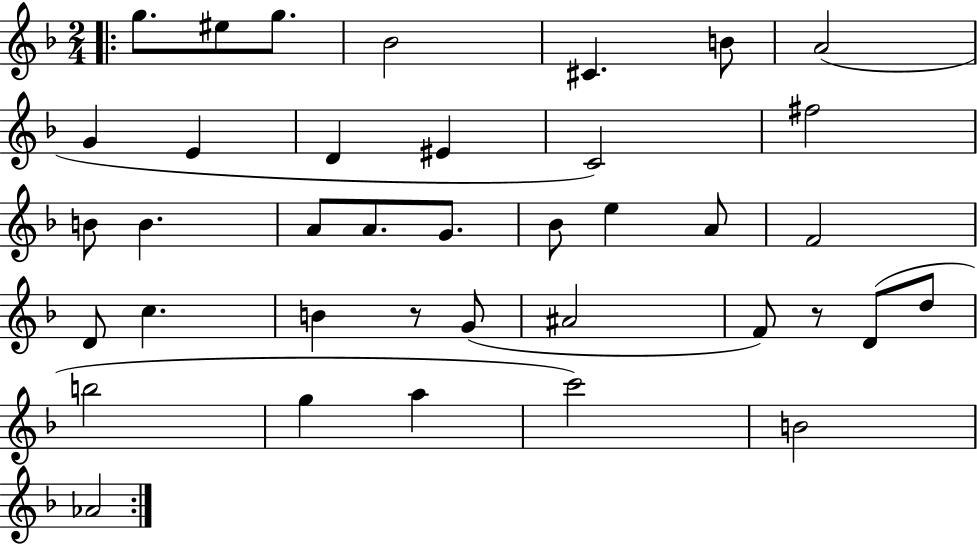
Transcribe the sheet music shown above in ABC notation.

X:1
T:
M:2/4
L:1/8
K:F
|: g3/2 ^e g3/2 | B4 | ^C3 =B | (A4 |
G2 E2 | D2 ^E2 | C4) | ^f4 |
=B =B3 | A A3/2 G3/2 | B e2 A | F4 |
D c3 | =B2 z (G | ^A4 | F) z (D d |
=b4 | g2 a2 | c'4) | =B4 |
_A4 :|